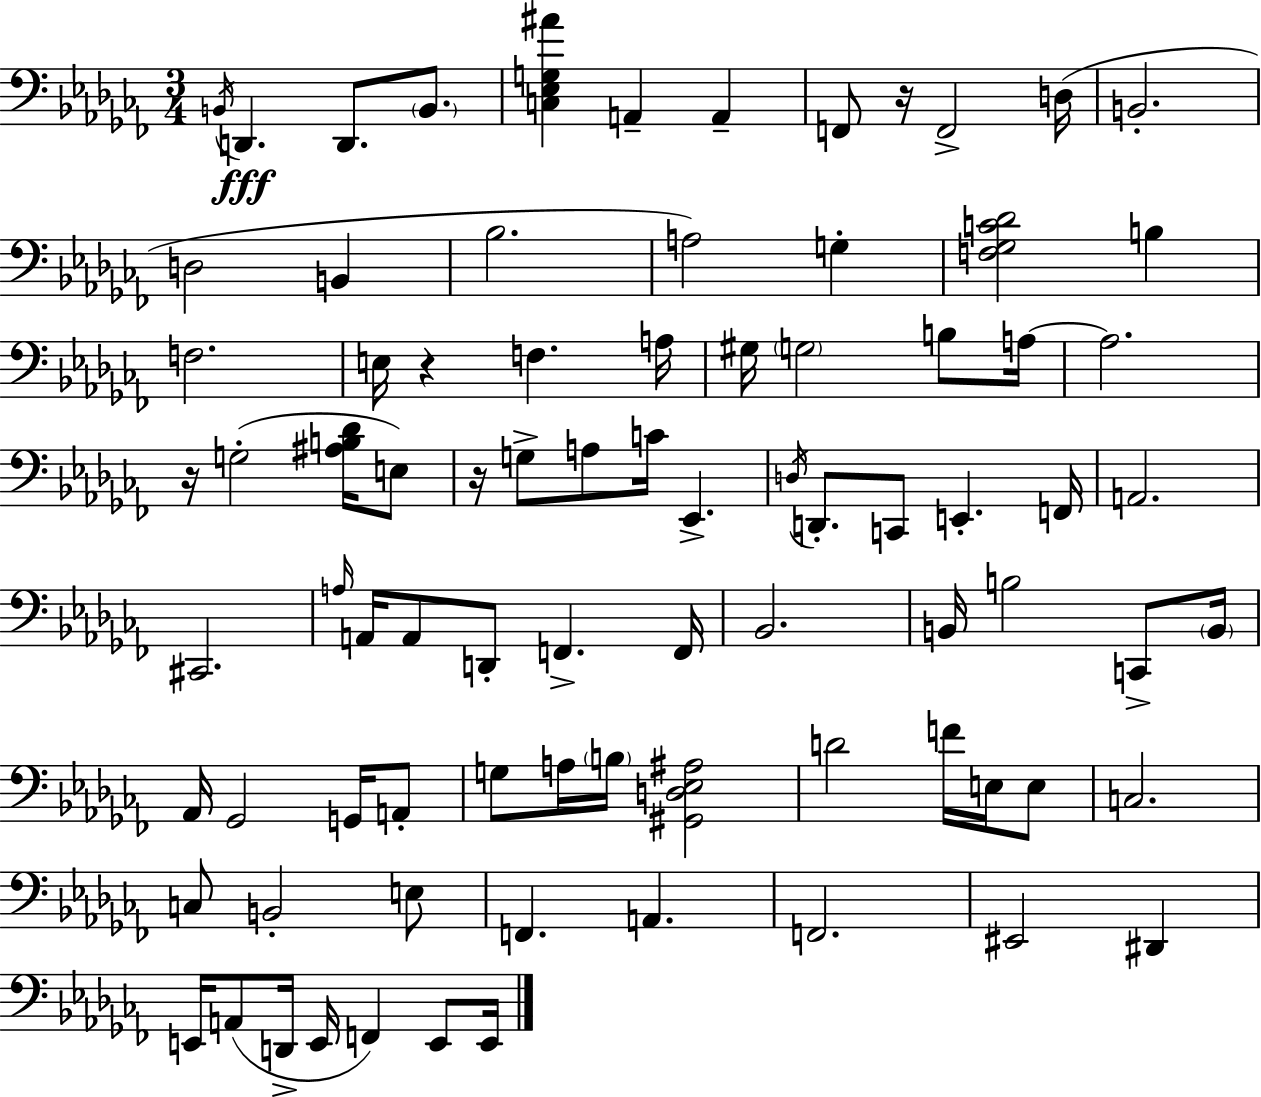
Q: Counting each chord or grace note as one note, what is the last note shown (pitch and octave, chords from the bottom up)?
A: E2